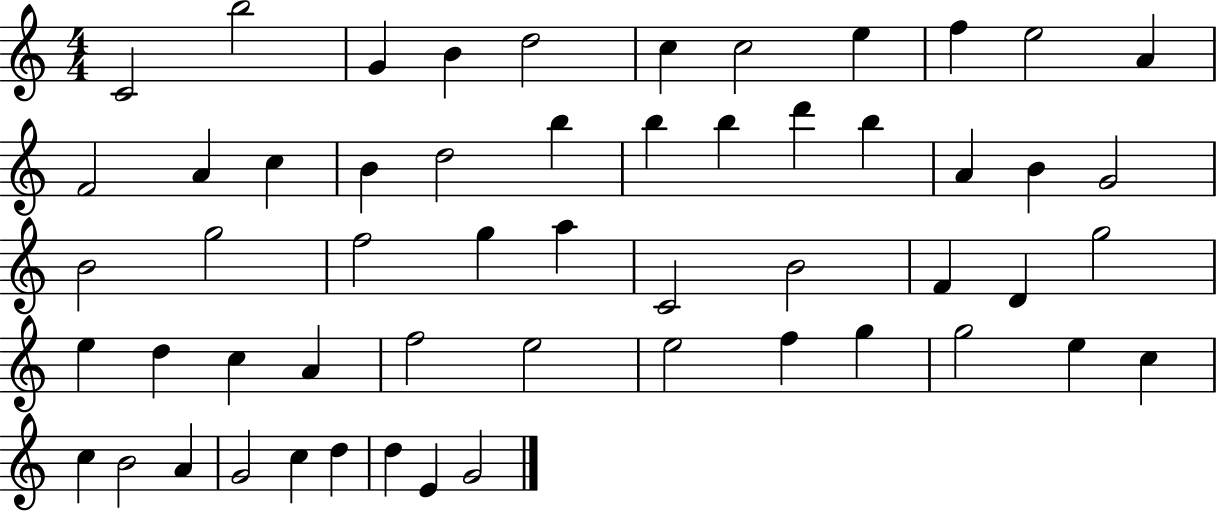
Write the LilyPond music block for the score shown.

{
  \clef treble
  \numericTimeSignature
  \time 4/4
  \key c \major
  c'2 b''2 | g'4 b'4 d''2 | c''4 c''2 e''4 | f''4 e''2 a'4 | \break f'2 a'4 c''4 | b'4 d''2 b''4 | b''4 b''4 d'''4 b''4 | a'4 b'4 g'2 | \break b'2 g''2 | f''2 g''4 a''4 | c'2 b'2 | f'4 d'4 g''2 | \break e''4 d''4 c''4 a'4 | f''2 e''2 | e''2 f''4 g''4 | g''2 e''4 c''4 | \break c''4 b'2 a'4 | g'2 c''4 d''4 | d''4 e'4 g'2 | \bar "|."
}